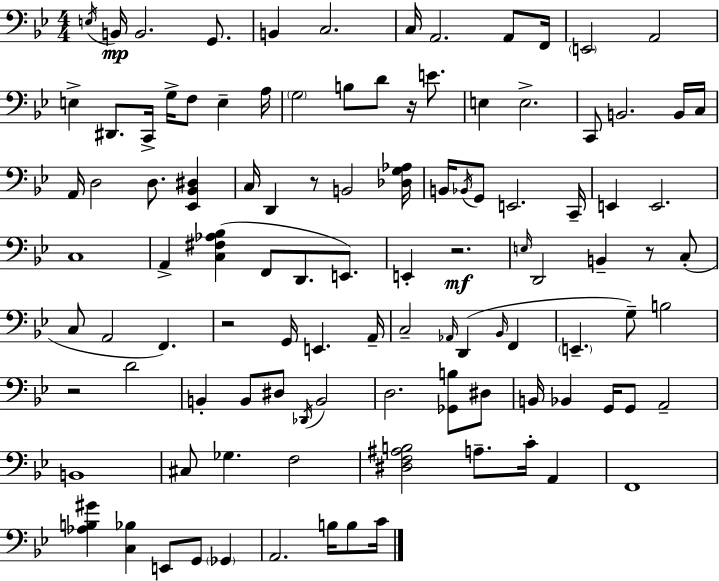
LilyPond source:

{
  \clef bass
  \numericTimeSignature
  \time 4/4
  \key bes \major
  \acciaccatura { e16 }\mp b,16 b,2. g,8. | b,4 c2. | c16 a,2. a,8 f,16 | \parenthesize e,2 a,2 | \break e4-> dis,8. c,16-> g16-> f8 e4-- a16 | \parenthesize g2 b8 d'8 r16 e'8. | e4 e2.-> | c,8 b,2. b,16 c16 | \break a,16 d2 d8. <ees, bes, dis>4 | c16 d,4 r8 b,2 <des g aes>16 | b,16 \acciaccatura { bes,16 } g,8 e,2. c,16-- | e,4 e,2. | \break c1 | a,4-> <c fis aes bes>4( f,8 d,8. e,8.) | e,4-. r2.\mf | \grace { e16 } d,2 b,4-- r8 c8-.( | \break c8 a,2 f,4.) | r2 g,16 e,4. a,16-- | c2-- \grace { aes,16 }( d,4 \grace { bes,16 } f,4 | \parenthesize e,4.-- g8--) b2 | \break r2 d'2 | b,4-. b,8 dis8 \acciaccatura { des,16 } b,2 | d2. <ges, b>8 dis8 | b,16 bes,4 g,16 g,8 a,2-- | \break b,1 | cis8 ges4. f2 | <dis f ais b>2 a8.-- c'16-. a,4 | f,1 | \break <aes b gis'>4 <c bes>4 e,8 g,8 \parenthesize ges,4 | a,2. b16 b8 c'16 | \bar "|."
}